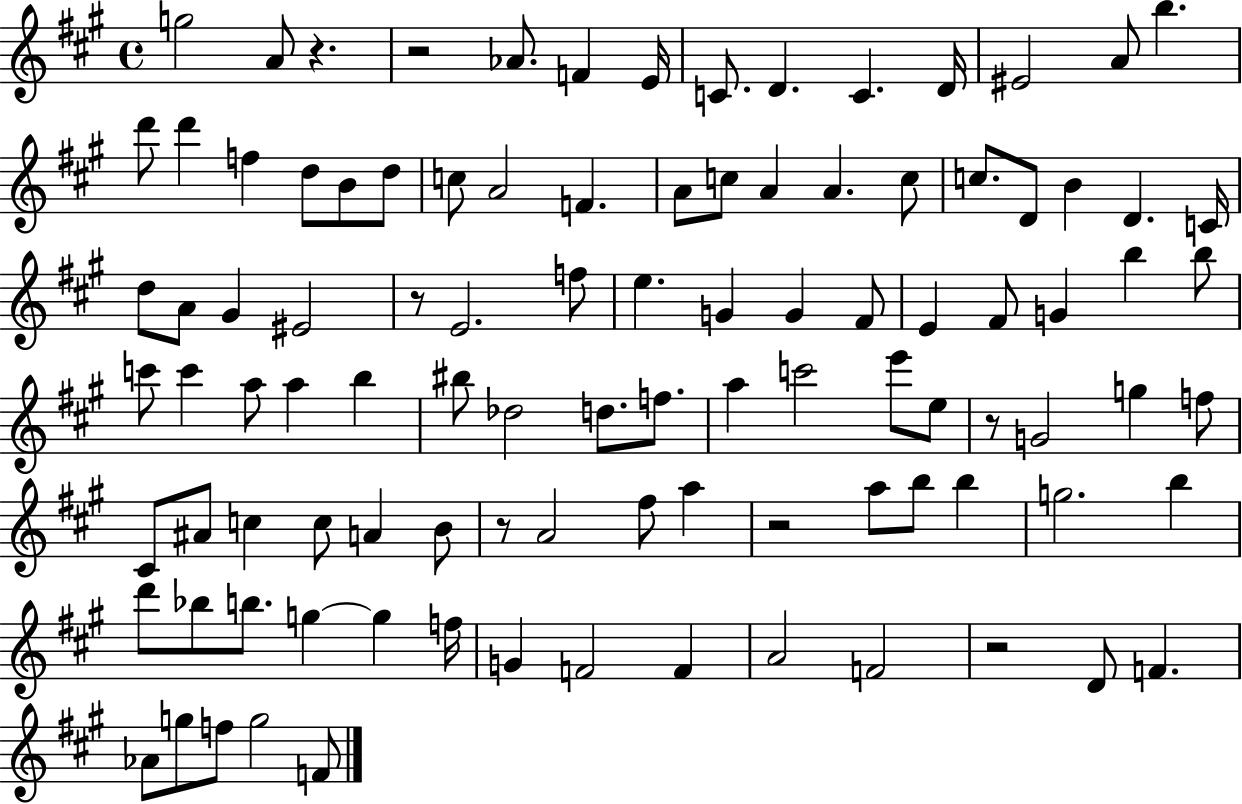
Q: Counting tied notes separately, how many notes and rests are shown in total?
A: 101